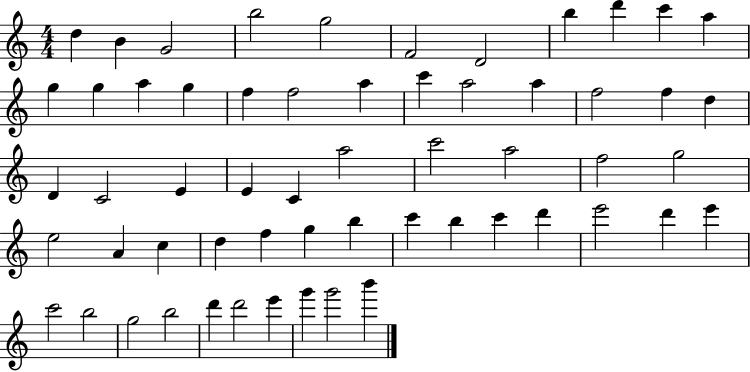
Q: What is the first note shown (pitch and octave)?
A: D5